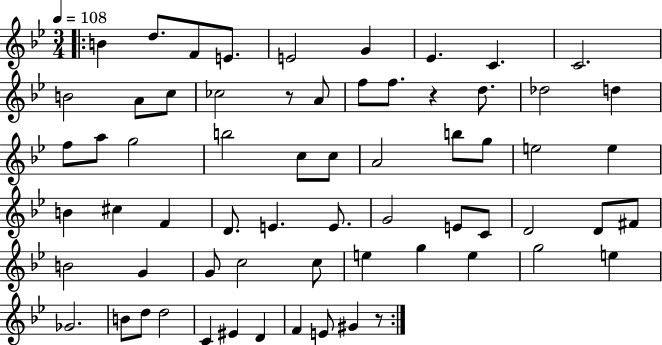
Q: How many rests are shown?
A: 3